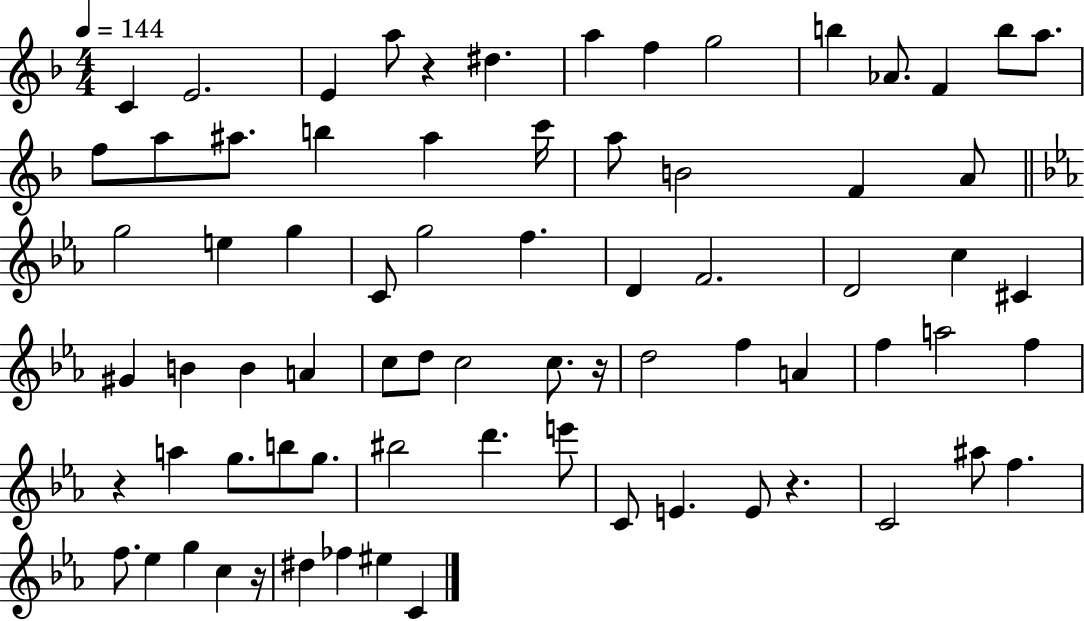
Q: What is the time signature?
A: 4/4